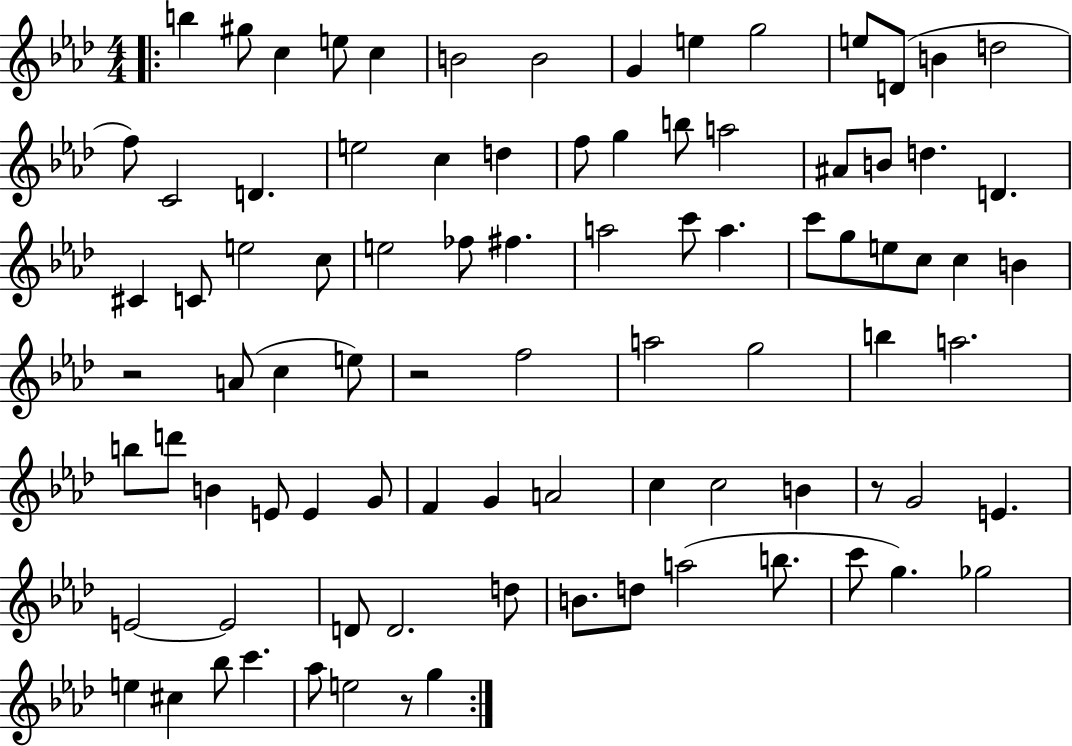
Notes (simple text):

B5/q G#5/e C5/q E5/e C5/q B4/h B4/h G4/q E5/q G5/h E5/e D4/e B4/q D5/h F5/e C4/h D4/q. E5/h C5/q D5/q F5/e G5/q B5/e A5/h A#4/e B4/e D5/q. D4/q. C#4/q C4/e E5/h C5/e E5/h Fb5/e F#5/q. A5/h C6/e A5/q. C6/e G5/e E5/e C5/e C5/q B4/q R/h A4/e C5/q E5/e R/h F5/h A5/h G5/h B5/q A5/h. B5/e D6/e B4/q E4/e E4/q G4/e F4/q G4/q A4/h C5/q C5/h B4/q R/e G4/h E4/q. E4/h E4/h D4/e D4/h. D5/e B4/e. D5/e A5/h B5/e. C6/e G5/q. Gb5/h E5/q C#5/q Bb5/e C6/q. Ab5/e E5/h R/e G5/q